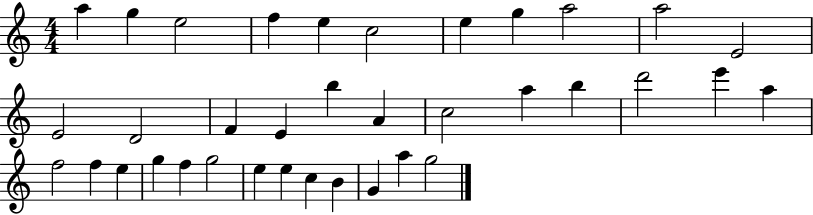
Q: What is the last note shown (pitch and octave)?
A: G5